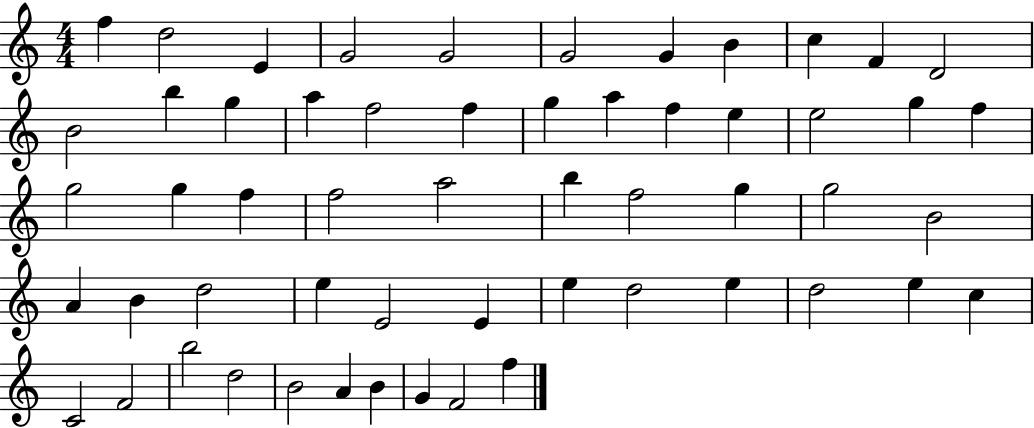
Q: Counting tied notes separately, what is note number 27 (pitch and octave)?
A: F5